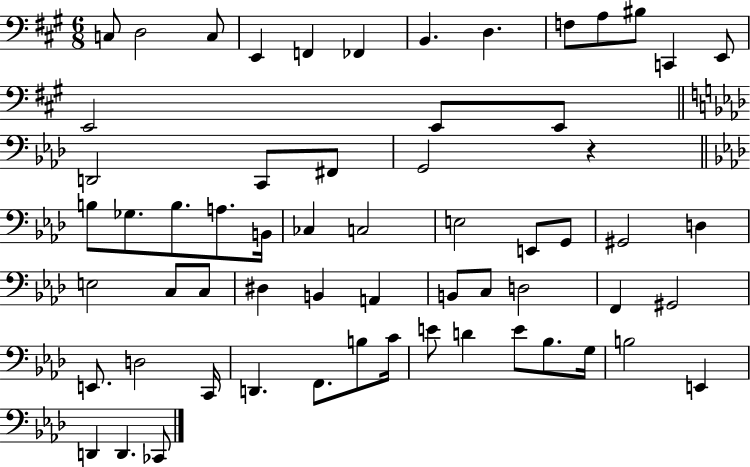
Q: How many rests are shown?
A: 1